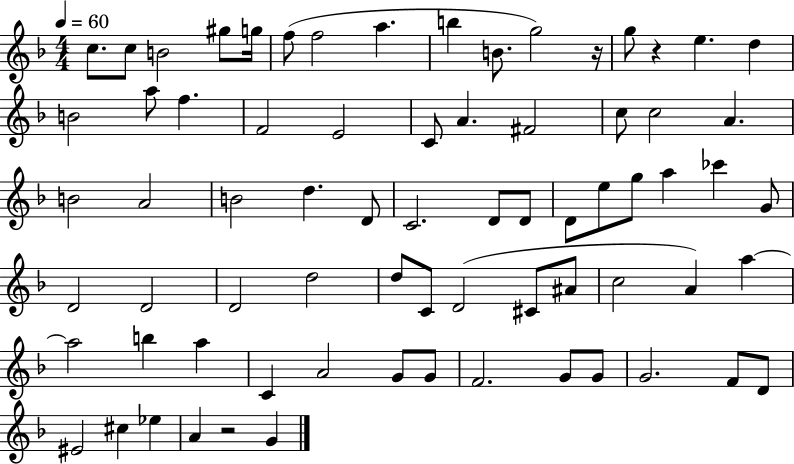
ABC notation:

X:1
T:
M:4/4
L:1/8
Q:1/4=60
K:F
c3/2 c =B4 ^g =g/2 | (f f4 a3 | =b2 =B3/2 g4) z/2 | g z2 e3 d2 |
=B4 a f3 | F4 E4 | C A3 ^F4 | c c4 A3 |
=B4 A4 | =B4 d3 D | C6 D D | D e g a2 _c'2 G |
D4 D4 | D4 d4 | d C (D4 ^C ^A | c4 A2) a2- |
a4 =b2 a2 | C2 A4 G G | F6 G G | G6 F D |
^E4 ^c2 _e2 | A2 z4 G2 |]